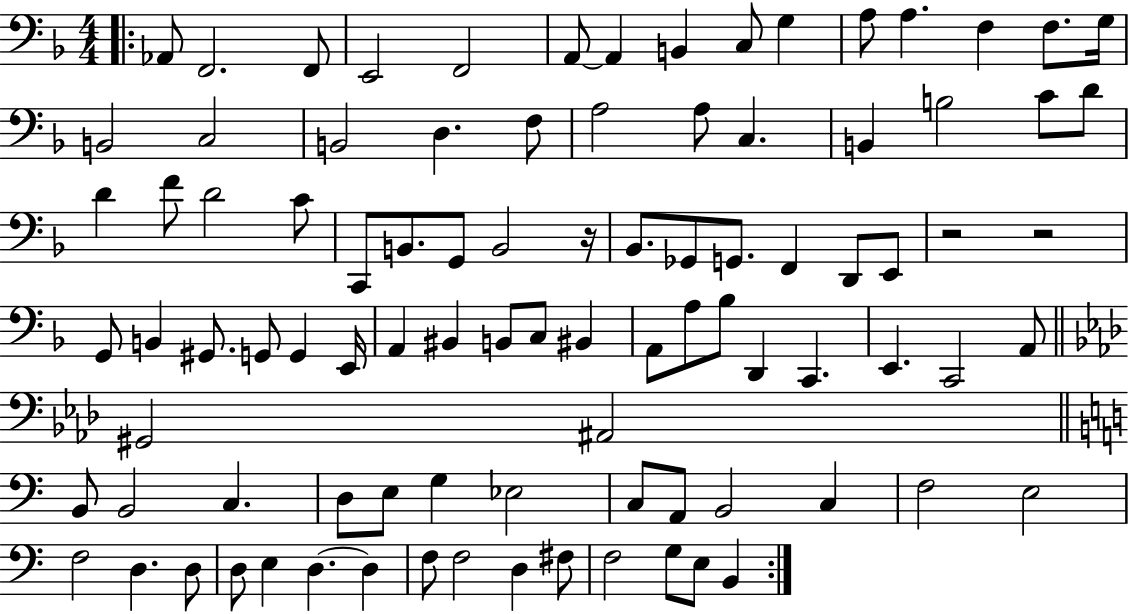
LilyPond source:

{
  \clef bass
  \numericTimeSignature
  \time 4/4
  \key f \major
  \repeat volta 2 { \bar ".|:" aes,8 f,2. f,8 | e,2 f,2 | a,8~ a,4 b,4 c8 g4 | a8 a4. f4 f8. g16 | \break b,2 c2 | b,2 d4. f8 | a2 a8 c4. | b,4 b2 c'8 d'8 | \break d'4 f'8 d'2 c'8 | c,8 b,8. g,8 b,2 r16 | bes,8. ges,8 g,8. f,4 d,8 e,8 | r2 r2 | \break g,8 b,4 gis,8. g,8 g,4 e,16 | a,4 bis,4 b,8 c8 bis,4 | a,8 a8 bes8 d,4 c,4. | e,4. c,2 a,8 | \break \bar "||" \break \key aes \major gis,2 ais,2 | \bar "||" \break \key c \major b,8 b,2 c4. | d8 e8 g4 ees2 | c8 a,8 b,2 c4 | f2 e2 | \break f2 d4. d8 | d8 e4 d4.~ d4 | f8 f2 d4 fis8 | f2 g8 e8 b,4 | \break }
}